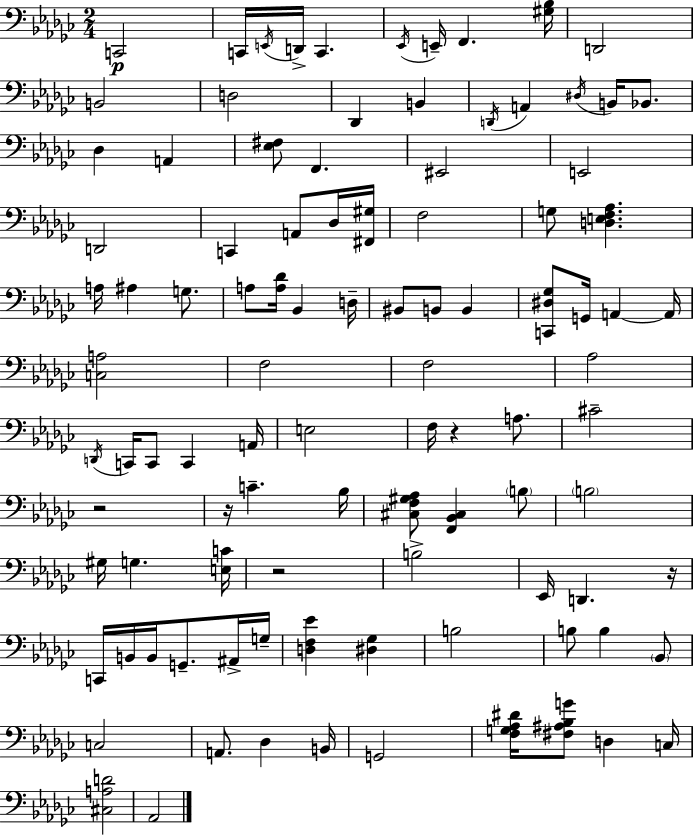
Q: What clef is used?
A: bass